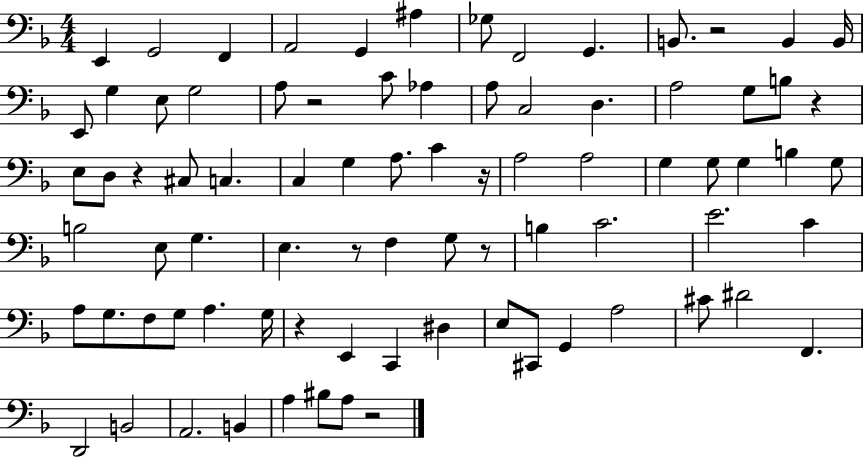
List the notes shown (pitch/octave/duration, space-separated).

E2/q G2/h F2/q A2/h G2/q A#3/q Gb3/e F2/h G2/q. B2/e. R/h B2/q B2/s E2/e G3/q E3/e G3/h A3/e R/h C4/e Ab3/q A3/e C3/h D3/q. A3/h G3/e B3/e R/q E3/e D3/e R/q C#3/e C3/q. C3/q G3/q A3/e. C4/q R/s A3/h A3/h G3/q G3/e G3/q B3/q G3/e B3/h E3/e G3/q. E3/q. R/e F3/q G3/e R/e B3/q C4/h. E4/h. C4/q A3/e G3/e. F3/e G3/e A3/q. G3/s R/q E2/q C2/q D#3/q E3/e C#2/e G2/q A3/h C#4/e D#4/h F2/q. D2/h B2/h A2/h. B2/q A3/q B#3/e A3/e R/h